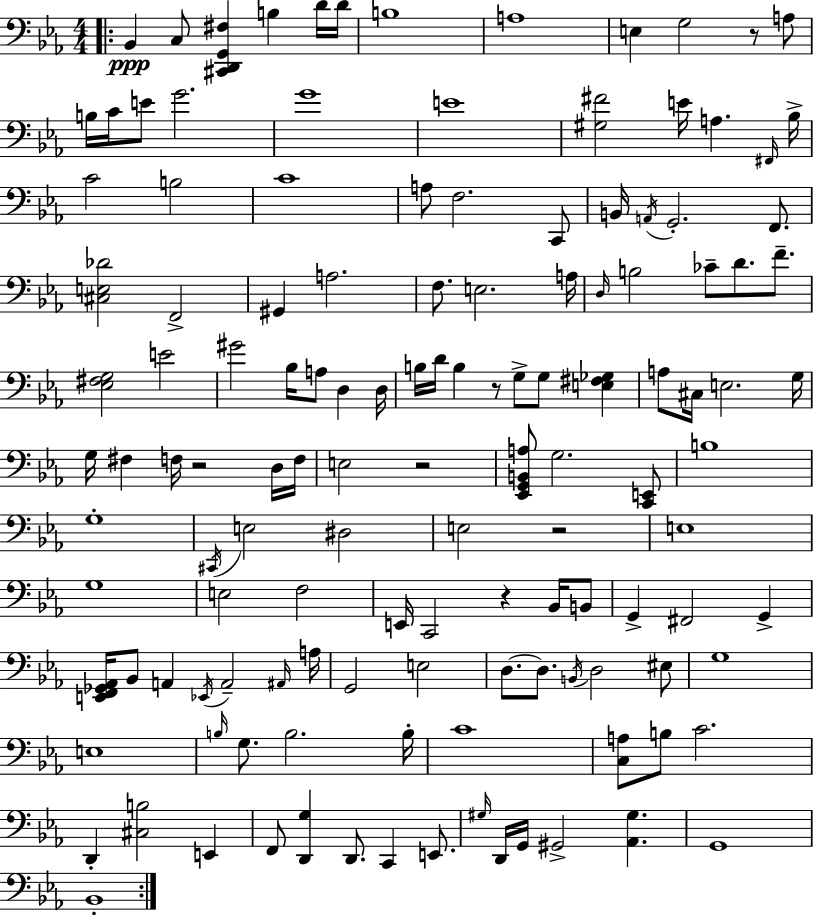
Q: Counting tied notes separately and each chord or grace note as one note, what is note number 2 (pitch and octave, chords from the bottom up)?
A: C3